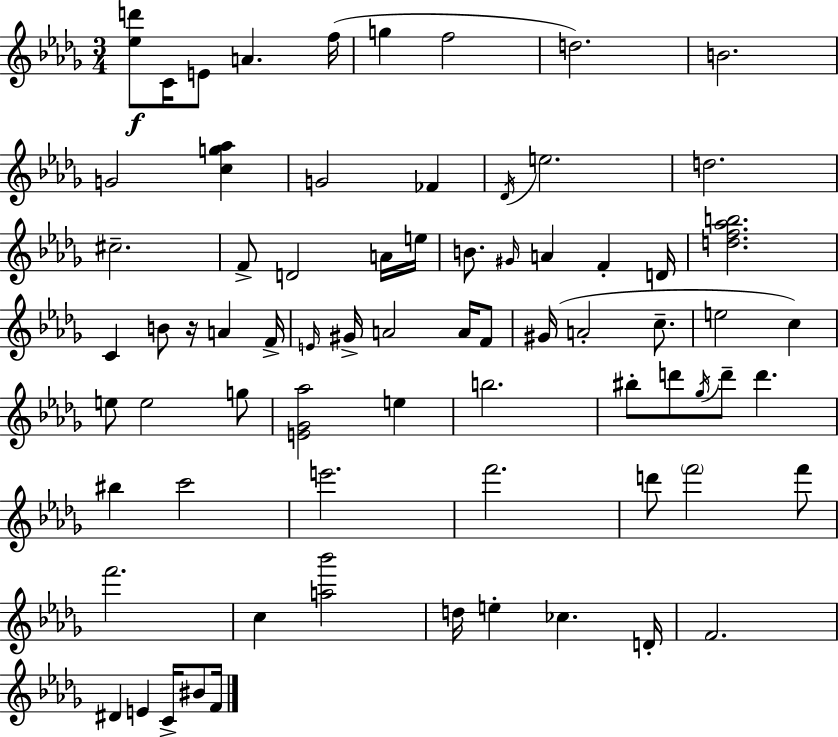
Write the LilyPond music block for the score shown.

{
  \clef treble
  \numericTimeSignature
  \time 3/4
  \key bes \minor
  <ees'' d'''>8\f c'16 e'8 a'4. f''16( | g''4 f''2 | d''2.) | b'2. | \break g'2 <c'' g'' aes''>4 | g'2 fes'4 | \acciaccatura { des'16 } e''2. | d''2. | \break cis''2.-- | f'8-> d'2 a'16 e''16 | b'8. \grace { gis'16 } a'4 f'4-. d'16 | <d'' f'' aes'' b''>2. | \break c'4 b'8 r16 a'4 f'16-> | \grace { e'16 } gis'16-> a'2 a'16 f'8 | gis'16( a'2-. c''8.-- | e''2 c''4) | \break e''8 e''2 g''8 | <e' ges' aes''>2 e''4 | b''2. | bis''8-. d'''8 \acciaccatura { ges''16 } d'''8-- d'''4. | \break bis''4 c'''2 | e'''2. | f'''2. | d'''8 \parenthesize f'''2 f'''8 | \break f'''2. | c''4 <a'' bes'''>2 | d''16 e''4-. ces''4. d'16-. | f'2. | \break dis'4 e'4 c'16-> bis'8 f'16 | \bar "|."
}